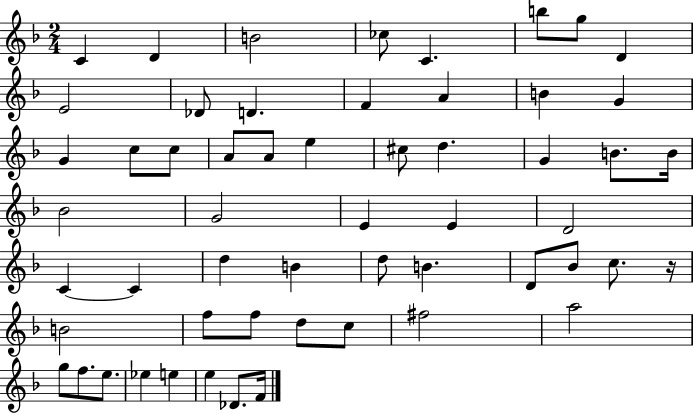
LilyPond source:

{
  \clef treble
  \numericTimeSignature
  \time 2/4
  \key f \major
  c'4 d'4 | b'2 | ces''8 c'4. | b''8 g''8 d'4 | \break e'2 | des'8 d'4. | f'4 a'4 | b'4 g'4 | \break g'4 c''8 c''8 | a'8 a'8 e''4 | cis''8 d''4. | g'4 b'8. b'16 | \break bes'2 | g'2 | e'4 e'4 | d'2 | \break c'4~ c'4 | d''4 b'4 | d''8 b'4. | d'8 bes'8 c''8. r16 | \break b'2 | f''8 f''8 d''8 c''8 | fis''2 | a''2 | \break g''8 f''8. e''8. | ees''4 e''4 | e''4 des'8. f'16 | \bar "|."
}